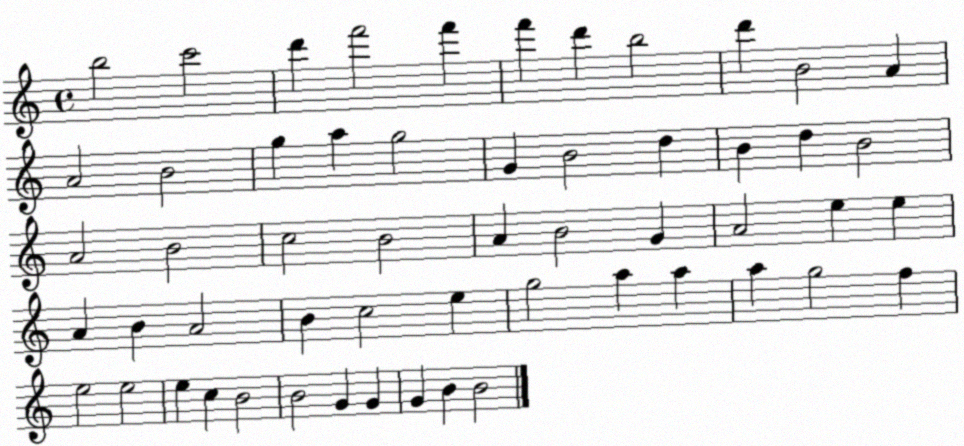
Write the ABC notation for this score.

X:1
T:
M:C
L:1/8
K:C
b4 c'4 | d'2 f'4 f'2 | f'2 d'2 b4 | d'2 B4 A2 |
A4 B4 | g2 a2 g4 | G2 B4 d2 | B2 d2 B4 |
A4 B4 | c4 B4 | A2 B4 G2 | A4 e2 e2 |
A2 B2 A4 | B2 c4 e2 | g4 a2 a2 | a2 g4 f2 |
e4 e4 | e2 c2 B4 | B4 G2 G2 | G2 B2 B4 |]